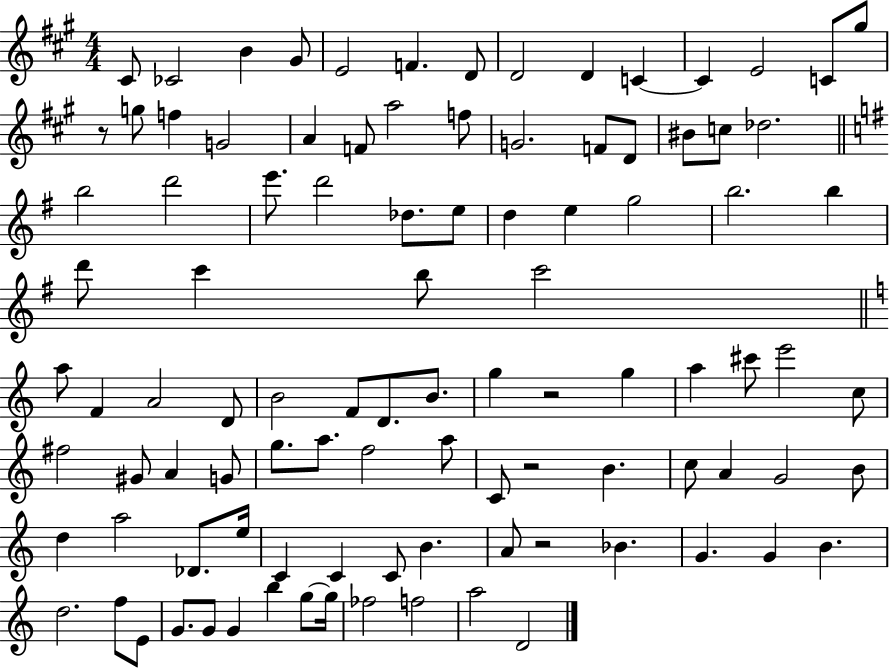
X:1
T:
M:4/4
L:1/8
K:A
C _C4 B2 G | E4 =F3 D | D4 D2 =C2- | =C2 E4 =C g |
z =g =f2 =G4 | A2 =F a4 =f | =G6 =F D | ^B =c _d6 ||
K:G
b4 d'4 | e'3/2 d'4 _d3/2 e | d2 e2 g4 | b6 b2 |
d' c'2 b c'4 ||
K:C
a F2 A4 D | B4 F D3/2 B3/2 | g2 z4 g2 | a2 ^c' e'4 =c |
^f4 ^G A2 =G | g3/2 a3/2 f4 a | C z4 B3 | c A2 G4 B |
d2 a4 _D3/2 e/2 | C2 C2 C B3 | A z4 _B3 | G3 G2 B3 |
d6 f E | G3/2 G G2 b2 g- g/2 | _f4 =f4 | a4 D4 |]